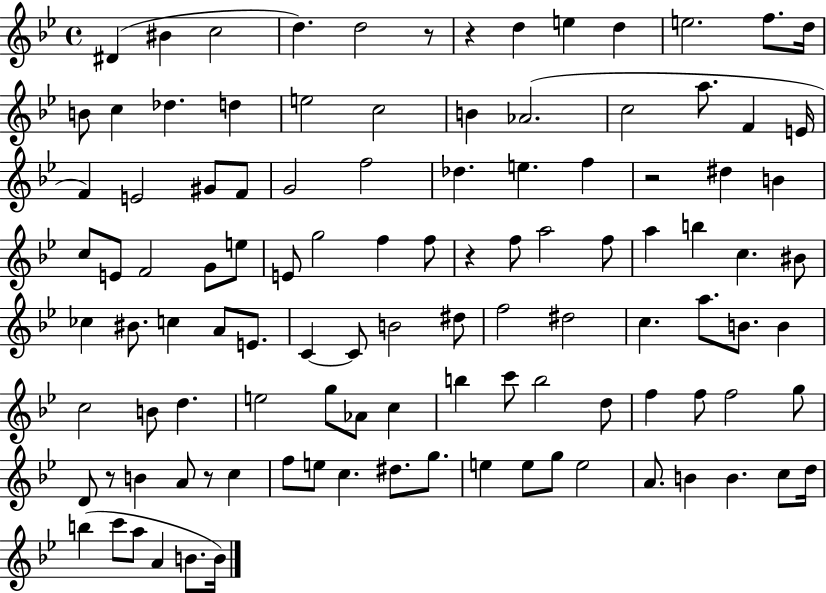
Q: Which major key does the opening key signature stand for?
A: Bb major